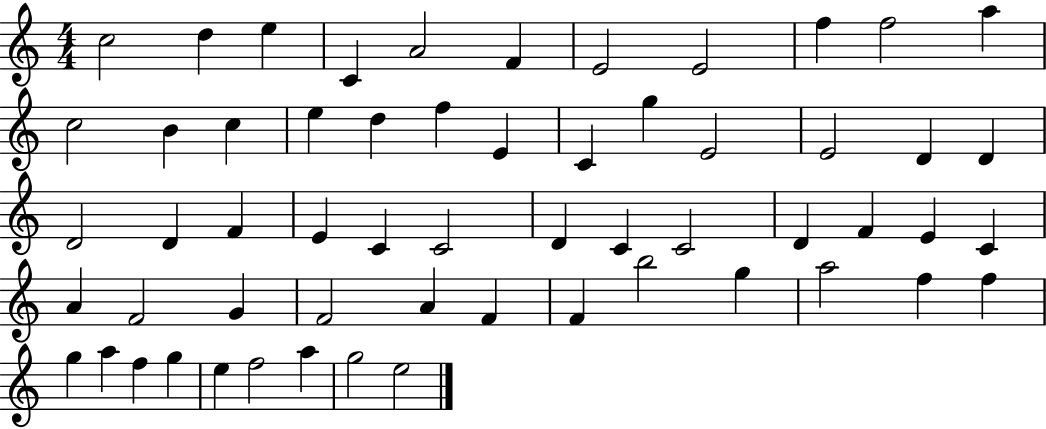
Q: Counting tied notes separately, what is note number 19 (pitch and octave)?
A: C4